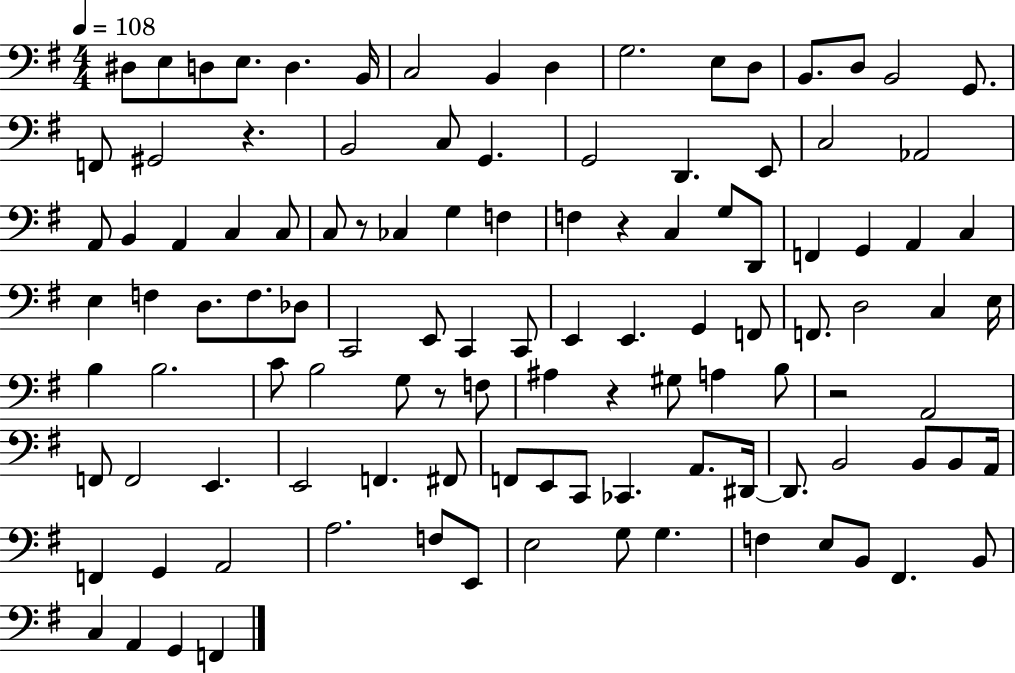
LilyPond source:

{
  \clef bass
  \numericTimeSignature
  \time 4/4
  \key g \major
  \tempo 4 = 108
  dis8 e8 d8 e8. d4. b,16 | c2 b,4 d4 | g2. e8 d8 | b,8. d8 b,2 g,8. | \break f,8 gis,2 r4. | b,2 c8 g,4. | g,2 d,4. e,8 | c2 aes,2 | \break a,8 b,4 a,4 c4 c8 | c8 r8 ces4 g4 f4 | f4 r4 c4 g8 d,8 | f,4 g,4 a,4 c4 | \break e4 f4 d8. f8. des8 | c,2 e,8 c,4 c,8 | e,4 e,4. g,4 f,8 | f,8. d2 c4 e16 | \break b4 b2. | c'8 b2 g8 r8 f8 | ais4 r4 gis8 a4 b8 | r2 a,2 | \break f,8 f,2 e,4. | e,2 f,4. fis,8 | f,8 e,8 c,8 ces,4. a,8. dis,16~ | dis,8. b,2 b,8 b,8 a,16 | \break f,4 g,4 a,2 | a2. f8 e,8 | e2 g8 g4. | f4 e8 b,8 fis,4. b,8 | \break c4 a,4 g,4 f,4 | \bar "|."
}